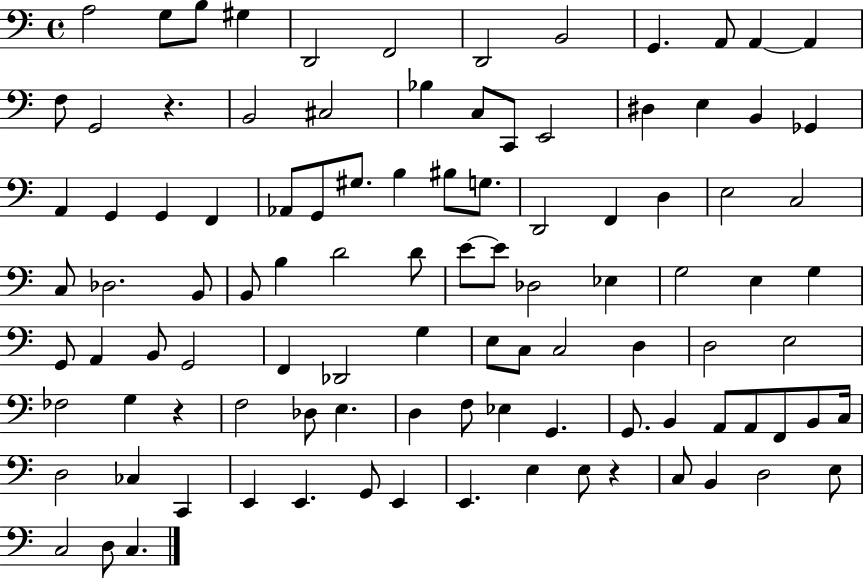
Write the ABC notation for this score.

X:1
T:
M:C
L:1/8
K:C clef=bass
A,4 G, B, ^G,2 | D,,4 F,,4 | D,,4 B,,4 | G,,3 A,, A,,2- A,,2 |
F, G,,4 z3 | B,,4 ^C,4 | _B,2 C, C,, E,,4 | ^D,2 E,2 B,,2 _G,,2 |
A,,2 G,,2 G,,2 F,,2 | _A,, G,, ^G,3/2 B,2 ^B, =G,3/2 | D,,4 F,,2 D,2 | E,4 C,4 |
C, _D,6 B,, | B,, B,2 D4 D | E- E _D,4 _E,2 | G,4 E,2 G,2 |
G,, A,,2 B,, G,,4 | F,,2 _D,,4 G,2 | E, C, C,4 D,2 | D,4 E,4 |
_F,4 G,2 z2 | F,4 _D, E,3 | D,2 F, _E,2 G,,3 | G,,3/2 B,,2 A,, A,, F,, B,, C,/2 |
D,4 _C,2 =C,,2 | E,,2 E,,3 G,, E,,2 | E,,3 E,2 E, z2 | C, B,,2 D,4 E, |
C,4 D, C,3 |]